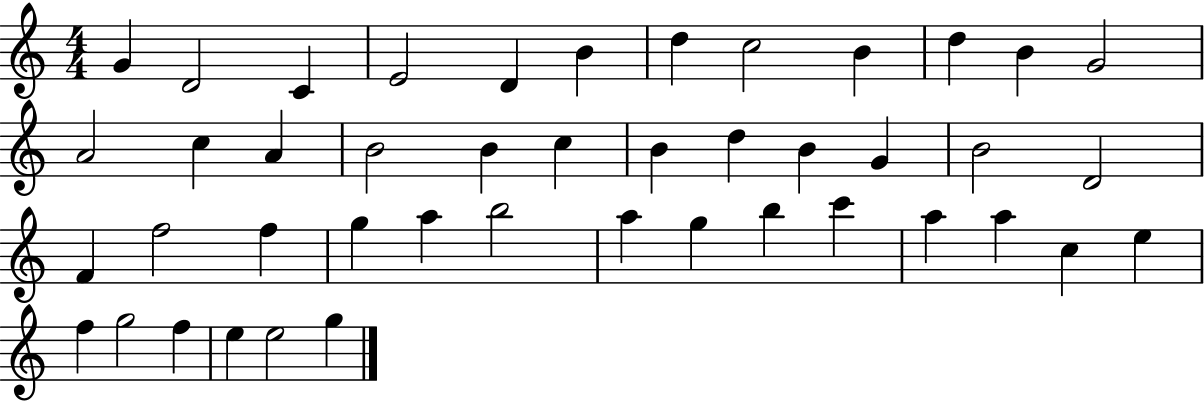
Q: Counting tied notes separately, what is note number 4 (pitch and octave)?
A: E4